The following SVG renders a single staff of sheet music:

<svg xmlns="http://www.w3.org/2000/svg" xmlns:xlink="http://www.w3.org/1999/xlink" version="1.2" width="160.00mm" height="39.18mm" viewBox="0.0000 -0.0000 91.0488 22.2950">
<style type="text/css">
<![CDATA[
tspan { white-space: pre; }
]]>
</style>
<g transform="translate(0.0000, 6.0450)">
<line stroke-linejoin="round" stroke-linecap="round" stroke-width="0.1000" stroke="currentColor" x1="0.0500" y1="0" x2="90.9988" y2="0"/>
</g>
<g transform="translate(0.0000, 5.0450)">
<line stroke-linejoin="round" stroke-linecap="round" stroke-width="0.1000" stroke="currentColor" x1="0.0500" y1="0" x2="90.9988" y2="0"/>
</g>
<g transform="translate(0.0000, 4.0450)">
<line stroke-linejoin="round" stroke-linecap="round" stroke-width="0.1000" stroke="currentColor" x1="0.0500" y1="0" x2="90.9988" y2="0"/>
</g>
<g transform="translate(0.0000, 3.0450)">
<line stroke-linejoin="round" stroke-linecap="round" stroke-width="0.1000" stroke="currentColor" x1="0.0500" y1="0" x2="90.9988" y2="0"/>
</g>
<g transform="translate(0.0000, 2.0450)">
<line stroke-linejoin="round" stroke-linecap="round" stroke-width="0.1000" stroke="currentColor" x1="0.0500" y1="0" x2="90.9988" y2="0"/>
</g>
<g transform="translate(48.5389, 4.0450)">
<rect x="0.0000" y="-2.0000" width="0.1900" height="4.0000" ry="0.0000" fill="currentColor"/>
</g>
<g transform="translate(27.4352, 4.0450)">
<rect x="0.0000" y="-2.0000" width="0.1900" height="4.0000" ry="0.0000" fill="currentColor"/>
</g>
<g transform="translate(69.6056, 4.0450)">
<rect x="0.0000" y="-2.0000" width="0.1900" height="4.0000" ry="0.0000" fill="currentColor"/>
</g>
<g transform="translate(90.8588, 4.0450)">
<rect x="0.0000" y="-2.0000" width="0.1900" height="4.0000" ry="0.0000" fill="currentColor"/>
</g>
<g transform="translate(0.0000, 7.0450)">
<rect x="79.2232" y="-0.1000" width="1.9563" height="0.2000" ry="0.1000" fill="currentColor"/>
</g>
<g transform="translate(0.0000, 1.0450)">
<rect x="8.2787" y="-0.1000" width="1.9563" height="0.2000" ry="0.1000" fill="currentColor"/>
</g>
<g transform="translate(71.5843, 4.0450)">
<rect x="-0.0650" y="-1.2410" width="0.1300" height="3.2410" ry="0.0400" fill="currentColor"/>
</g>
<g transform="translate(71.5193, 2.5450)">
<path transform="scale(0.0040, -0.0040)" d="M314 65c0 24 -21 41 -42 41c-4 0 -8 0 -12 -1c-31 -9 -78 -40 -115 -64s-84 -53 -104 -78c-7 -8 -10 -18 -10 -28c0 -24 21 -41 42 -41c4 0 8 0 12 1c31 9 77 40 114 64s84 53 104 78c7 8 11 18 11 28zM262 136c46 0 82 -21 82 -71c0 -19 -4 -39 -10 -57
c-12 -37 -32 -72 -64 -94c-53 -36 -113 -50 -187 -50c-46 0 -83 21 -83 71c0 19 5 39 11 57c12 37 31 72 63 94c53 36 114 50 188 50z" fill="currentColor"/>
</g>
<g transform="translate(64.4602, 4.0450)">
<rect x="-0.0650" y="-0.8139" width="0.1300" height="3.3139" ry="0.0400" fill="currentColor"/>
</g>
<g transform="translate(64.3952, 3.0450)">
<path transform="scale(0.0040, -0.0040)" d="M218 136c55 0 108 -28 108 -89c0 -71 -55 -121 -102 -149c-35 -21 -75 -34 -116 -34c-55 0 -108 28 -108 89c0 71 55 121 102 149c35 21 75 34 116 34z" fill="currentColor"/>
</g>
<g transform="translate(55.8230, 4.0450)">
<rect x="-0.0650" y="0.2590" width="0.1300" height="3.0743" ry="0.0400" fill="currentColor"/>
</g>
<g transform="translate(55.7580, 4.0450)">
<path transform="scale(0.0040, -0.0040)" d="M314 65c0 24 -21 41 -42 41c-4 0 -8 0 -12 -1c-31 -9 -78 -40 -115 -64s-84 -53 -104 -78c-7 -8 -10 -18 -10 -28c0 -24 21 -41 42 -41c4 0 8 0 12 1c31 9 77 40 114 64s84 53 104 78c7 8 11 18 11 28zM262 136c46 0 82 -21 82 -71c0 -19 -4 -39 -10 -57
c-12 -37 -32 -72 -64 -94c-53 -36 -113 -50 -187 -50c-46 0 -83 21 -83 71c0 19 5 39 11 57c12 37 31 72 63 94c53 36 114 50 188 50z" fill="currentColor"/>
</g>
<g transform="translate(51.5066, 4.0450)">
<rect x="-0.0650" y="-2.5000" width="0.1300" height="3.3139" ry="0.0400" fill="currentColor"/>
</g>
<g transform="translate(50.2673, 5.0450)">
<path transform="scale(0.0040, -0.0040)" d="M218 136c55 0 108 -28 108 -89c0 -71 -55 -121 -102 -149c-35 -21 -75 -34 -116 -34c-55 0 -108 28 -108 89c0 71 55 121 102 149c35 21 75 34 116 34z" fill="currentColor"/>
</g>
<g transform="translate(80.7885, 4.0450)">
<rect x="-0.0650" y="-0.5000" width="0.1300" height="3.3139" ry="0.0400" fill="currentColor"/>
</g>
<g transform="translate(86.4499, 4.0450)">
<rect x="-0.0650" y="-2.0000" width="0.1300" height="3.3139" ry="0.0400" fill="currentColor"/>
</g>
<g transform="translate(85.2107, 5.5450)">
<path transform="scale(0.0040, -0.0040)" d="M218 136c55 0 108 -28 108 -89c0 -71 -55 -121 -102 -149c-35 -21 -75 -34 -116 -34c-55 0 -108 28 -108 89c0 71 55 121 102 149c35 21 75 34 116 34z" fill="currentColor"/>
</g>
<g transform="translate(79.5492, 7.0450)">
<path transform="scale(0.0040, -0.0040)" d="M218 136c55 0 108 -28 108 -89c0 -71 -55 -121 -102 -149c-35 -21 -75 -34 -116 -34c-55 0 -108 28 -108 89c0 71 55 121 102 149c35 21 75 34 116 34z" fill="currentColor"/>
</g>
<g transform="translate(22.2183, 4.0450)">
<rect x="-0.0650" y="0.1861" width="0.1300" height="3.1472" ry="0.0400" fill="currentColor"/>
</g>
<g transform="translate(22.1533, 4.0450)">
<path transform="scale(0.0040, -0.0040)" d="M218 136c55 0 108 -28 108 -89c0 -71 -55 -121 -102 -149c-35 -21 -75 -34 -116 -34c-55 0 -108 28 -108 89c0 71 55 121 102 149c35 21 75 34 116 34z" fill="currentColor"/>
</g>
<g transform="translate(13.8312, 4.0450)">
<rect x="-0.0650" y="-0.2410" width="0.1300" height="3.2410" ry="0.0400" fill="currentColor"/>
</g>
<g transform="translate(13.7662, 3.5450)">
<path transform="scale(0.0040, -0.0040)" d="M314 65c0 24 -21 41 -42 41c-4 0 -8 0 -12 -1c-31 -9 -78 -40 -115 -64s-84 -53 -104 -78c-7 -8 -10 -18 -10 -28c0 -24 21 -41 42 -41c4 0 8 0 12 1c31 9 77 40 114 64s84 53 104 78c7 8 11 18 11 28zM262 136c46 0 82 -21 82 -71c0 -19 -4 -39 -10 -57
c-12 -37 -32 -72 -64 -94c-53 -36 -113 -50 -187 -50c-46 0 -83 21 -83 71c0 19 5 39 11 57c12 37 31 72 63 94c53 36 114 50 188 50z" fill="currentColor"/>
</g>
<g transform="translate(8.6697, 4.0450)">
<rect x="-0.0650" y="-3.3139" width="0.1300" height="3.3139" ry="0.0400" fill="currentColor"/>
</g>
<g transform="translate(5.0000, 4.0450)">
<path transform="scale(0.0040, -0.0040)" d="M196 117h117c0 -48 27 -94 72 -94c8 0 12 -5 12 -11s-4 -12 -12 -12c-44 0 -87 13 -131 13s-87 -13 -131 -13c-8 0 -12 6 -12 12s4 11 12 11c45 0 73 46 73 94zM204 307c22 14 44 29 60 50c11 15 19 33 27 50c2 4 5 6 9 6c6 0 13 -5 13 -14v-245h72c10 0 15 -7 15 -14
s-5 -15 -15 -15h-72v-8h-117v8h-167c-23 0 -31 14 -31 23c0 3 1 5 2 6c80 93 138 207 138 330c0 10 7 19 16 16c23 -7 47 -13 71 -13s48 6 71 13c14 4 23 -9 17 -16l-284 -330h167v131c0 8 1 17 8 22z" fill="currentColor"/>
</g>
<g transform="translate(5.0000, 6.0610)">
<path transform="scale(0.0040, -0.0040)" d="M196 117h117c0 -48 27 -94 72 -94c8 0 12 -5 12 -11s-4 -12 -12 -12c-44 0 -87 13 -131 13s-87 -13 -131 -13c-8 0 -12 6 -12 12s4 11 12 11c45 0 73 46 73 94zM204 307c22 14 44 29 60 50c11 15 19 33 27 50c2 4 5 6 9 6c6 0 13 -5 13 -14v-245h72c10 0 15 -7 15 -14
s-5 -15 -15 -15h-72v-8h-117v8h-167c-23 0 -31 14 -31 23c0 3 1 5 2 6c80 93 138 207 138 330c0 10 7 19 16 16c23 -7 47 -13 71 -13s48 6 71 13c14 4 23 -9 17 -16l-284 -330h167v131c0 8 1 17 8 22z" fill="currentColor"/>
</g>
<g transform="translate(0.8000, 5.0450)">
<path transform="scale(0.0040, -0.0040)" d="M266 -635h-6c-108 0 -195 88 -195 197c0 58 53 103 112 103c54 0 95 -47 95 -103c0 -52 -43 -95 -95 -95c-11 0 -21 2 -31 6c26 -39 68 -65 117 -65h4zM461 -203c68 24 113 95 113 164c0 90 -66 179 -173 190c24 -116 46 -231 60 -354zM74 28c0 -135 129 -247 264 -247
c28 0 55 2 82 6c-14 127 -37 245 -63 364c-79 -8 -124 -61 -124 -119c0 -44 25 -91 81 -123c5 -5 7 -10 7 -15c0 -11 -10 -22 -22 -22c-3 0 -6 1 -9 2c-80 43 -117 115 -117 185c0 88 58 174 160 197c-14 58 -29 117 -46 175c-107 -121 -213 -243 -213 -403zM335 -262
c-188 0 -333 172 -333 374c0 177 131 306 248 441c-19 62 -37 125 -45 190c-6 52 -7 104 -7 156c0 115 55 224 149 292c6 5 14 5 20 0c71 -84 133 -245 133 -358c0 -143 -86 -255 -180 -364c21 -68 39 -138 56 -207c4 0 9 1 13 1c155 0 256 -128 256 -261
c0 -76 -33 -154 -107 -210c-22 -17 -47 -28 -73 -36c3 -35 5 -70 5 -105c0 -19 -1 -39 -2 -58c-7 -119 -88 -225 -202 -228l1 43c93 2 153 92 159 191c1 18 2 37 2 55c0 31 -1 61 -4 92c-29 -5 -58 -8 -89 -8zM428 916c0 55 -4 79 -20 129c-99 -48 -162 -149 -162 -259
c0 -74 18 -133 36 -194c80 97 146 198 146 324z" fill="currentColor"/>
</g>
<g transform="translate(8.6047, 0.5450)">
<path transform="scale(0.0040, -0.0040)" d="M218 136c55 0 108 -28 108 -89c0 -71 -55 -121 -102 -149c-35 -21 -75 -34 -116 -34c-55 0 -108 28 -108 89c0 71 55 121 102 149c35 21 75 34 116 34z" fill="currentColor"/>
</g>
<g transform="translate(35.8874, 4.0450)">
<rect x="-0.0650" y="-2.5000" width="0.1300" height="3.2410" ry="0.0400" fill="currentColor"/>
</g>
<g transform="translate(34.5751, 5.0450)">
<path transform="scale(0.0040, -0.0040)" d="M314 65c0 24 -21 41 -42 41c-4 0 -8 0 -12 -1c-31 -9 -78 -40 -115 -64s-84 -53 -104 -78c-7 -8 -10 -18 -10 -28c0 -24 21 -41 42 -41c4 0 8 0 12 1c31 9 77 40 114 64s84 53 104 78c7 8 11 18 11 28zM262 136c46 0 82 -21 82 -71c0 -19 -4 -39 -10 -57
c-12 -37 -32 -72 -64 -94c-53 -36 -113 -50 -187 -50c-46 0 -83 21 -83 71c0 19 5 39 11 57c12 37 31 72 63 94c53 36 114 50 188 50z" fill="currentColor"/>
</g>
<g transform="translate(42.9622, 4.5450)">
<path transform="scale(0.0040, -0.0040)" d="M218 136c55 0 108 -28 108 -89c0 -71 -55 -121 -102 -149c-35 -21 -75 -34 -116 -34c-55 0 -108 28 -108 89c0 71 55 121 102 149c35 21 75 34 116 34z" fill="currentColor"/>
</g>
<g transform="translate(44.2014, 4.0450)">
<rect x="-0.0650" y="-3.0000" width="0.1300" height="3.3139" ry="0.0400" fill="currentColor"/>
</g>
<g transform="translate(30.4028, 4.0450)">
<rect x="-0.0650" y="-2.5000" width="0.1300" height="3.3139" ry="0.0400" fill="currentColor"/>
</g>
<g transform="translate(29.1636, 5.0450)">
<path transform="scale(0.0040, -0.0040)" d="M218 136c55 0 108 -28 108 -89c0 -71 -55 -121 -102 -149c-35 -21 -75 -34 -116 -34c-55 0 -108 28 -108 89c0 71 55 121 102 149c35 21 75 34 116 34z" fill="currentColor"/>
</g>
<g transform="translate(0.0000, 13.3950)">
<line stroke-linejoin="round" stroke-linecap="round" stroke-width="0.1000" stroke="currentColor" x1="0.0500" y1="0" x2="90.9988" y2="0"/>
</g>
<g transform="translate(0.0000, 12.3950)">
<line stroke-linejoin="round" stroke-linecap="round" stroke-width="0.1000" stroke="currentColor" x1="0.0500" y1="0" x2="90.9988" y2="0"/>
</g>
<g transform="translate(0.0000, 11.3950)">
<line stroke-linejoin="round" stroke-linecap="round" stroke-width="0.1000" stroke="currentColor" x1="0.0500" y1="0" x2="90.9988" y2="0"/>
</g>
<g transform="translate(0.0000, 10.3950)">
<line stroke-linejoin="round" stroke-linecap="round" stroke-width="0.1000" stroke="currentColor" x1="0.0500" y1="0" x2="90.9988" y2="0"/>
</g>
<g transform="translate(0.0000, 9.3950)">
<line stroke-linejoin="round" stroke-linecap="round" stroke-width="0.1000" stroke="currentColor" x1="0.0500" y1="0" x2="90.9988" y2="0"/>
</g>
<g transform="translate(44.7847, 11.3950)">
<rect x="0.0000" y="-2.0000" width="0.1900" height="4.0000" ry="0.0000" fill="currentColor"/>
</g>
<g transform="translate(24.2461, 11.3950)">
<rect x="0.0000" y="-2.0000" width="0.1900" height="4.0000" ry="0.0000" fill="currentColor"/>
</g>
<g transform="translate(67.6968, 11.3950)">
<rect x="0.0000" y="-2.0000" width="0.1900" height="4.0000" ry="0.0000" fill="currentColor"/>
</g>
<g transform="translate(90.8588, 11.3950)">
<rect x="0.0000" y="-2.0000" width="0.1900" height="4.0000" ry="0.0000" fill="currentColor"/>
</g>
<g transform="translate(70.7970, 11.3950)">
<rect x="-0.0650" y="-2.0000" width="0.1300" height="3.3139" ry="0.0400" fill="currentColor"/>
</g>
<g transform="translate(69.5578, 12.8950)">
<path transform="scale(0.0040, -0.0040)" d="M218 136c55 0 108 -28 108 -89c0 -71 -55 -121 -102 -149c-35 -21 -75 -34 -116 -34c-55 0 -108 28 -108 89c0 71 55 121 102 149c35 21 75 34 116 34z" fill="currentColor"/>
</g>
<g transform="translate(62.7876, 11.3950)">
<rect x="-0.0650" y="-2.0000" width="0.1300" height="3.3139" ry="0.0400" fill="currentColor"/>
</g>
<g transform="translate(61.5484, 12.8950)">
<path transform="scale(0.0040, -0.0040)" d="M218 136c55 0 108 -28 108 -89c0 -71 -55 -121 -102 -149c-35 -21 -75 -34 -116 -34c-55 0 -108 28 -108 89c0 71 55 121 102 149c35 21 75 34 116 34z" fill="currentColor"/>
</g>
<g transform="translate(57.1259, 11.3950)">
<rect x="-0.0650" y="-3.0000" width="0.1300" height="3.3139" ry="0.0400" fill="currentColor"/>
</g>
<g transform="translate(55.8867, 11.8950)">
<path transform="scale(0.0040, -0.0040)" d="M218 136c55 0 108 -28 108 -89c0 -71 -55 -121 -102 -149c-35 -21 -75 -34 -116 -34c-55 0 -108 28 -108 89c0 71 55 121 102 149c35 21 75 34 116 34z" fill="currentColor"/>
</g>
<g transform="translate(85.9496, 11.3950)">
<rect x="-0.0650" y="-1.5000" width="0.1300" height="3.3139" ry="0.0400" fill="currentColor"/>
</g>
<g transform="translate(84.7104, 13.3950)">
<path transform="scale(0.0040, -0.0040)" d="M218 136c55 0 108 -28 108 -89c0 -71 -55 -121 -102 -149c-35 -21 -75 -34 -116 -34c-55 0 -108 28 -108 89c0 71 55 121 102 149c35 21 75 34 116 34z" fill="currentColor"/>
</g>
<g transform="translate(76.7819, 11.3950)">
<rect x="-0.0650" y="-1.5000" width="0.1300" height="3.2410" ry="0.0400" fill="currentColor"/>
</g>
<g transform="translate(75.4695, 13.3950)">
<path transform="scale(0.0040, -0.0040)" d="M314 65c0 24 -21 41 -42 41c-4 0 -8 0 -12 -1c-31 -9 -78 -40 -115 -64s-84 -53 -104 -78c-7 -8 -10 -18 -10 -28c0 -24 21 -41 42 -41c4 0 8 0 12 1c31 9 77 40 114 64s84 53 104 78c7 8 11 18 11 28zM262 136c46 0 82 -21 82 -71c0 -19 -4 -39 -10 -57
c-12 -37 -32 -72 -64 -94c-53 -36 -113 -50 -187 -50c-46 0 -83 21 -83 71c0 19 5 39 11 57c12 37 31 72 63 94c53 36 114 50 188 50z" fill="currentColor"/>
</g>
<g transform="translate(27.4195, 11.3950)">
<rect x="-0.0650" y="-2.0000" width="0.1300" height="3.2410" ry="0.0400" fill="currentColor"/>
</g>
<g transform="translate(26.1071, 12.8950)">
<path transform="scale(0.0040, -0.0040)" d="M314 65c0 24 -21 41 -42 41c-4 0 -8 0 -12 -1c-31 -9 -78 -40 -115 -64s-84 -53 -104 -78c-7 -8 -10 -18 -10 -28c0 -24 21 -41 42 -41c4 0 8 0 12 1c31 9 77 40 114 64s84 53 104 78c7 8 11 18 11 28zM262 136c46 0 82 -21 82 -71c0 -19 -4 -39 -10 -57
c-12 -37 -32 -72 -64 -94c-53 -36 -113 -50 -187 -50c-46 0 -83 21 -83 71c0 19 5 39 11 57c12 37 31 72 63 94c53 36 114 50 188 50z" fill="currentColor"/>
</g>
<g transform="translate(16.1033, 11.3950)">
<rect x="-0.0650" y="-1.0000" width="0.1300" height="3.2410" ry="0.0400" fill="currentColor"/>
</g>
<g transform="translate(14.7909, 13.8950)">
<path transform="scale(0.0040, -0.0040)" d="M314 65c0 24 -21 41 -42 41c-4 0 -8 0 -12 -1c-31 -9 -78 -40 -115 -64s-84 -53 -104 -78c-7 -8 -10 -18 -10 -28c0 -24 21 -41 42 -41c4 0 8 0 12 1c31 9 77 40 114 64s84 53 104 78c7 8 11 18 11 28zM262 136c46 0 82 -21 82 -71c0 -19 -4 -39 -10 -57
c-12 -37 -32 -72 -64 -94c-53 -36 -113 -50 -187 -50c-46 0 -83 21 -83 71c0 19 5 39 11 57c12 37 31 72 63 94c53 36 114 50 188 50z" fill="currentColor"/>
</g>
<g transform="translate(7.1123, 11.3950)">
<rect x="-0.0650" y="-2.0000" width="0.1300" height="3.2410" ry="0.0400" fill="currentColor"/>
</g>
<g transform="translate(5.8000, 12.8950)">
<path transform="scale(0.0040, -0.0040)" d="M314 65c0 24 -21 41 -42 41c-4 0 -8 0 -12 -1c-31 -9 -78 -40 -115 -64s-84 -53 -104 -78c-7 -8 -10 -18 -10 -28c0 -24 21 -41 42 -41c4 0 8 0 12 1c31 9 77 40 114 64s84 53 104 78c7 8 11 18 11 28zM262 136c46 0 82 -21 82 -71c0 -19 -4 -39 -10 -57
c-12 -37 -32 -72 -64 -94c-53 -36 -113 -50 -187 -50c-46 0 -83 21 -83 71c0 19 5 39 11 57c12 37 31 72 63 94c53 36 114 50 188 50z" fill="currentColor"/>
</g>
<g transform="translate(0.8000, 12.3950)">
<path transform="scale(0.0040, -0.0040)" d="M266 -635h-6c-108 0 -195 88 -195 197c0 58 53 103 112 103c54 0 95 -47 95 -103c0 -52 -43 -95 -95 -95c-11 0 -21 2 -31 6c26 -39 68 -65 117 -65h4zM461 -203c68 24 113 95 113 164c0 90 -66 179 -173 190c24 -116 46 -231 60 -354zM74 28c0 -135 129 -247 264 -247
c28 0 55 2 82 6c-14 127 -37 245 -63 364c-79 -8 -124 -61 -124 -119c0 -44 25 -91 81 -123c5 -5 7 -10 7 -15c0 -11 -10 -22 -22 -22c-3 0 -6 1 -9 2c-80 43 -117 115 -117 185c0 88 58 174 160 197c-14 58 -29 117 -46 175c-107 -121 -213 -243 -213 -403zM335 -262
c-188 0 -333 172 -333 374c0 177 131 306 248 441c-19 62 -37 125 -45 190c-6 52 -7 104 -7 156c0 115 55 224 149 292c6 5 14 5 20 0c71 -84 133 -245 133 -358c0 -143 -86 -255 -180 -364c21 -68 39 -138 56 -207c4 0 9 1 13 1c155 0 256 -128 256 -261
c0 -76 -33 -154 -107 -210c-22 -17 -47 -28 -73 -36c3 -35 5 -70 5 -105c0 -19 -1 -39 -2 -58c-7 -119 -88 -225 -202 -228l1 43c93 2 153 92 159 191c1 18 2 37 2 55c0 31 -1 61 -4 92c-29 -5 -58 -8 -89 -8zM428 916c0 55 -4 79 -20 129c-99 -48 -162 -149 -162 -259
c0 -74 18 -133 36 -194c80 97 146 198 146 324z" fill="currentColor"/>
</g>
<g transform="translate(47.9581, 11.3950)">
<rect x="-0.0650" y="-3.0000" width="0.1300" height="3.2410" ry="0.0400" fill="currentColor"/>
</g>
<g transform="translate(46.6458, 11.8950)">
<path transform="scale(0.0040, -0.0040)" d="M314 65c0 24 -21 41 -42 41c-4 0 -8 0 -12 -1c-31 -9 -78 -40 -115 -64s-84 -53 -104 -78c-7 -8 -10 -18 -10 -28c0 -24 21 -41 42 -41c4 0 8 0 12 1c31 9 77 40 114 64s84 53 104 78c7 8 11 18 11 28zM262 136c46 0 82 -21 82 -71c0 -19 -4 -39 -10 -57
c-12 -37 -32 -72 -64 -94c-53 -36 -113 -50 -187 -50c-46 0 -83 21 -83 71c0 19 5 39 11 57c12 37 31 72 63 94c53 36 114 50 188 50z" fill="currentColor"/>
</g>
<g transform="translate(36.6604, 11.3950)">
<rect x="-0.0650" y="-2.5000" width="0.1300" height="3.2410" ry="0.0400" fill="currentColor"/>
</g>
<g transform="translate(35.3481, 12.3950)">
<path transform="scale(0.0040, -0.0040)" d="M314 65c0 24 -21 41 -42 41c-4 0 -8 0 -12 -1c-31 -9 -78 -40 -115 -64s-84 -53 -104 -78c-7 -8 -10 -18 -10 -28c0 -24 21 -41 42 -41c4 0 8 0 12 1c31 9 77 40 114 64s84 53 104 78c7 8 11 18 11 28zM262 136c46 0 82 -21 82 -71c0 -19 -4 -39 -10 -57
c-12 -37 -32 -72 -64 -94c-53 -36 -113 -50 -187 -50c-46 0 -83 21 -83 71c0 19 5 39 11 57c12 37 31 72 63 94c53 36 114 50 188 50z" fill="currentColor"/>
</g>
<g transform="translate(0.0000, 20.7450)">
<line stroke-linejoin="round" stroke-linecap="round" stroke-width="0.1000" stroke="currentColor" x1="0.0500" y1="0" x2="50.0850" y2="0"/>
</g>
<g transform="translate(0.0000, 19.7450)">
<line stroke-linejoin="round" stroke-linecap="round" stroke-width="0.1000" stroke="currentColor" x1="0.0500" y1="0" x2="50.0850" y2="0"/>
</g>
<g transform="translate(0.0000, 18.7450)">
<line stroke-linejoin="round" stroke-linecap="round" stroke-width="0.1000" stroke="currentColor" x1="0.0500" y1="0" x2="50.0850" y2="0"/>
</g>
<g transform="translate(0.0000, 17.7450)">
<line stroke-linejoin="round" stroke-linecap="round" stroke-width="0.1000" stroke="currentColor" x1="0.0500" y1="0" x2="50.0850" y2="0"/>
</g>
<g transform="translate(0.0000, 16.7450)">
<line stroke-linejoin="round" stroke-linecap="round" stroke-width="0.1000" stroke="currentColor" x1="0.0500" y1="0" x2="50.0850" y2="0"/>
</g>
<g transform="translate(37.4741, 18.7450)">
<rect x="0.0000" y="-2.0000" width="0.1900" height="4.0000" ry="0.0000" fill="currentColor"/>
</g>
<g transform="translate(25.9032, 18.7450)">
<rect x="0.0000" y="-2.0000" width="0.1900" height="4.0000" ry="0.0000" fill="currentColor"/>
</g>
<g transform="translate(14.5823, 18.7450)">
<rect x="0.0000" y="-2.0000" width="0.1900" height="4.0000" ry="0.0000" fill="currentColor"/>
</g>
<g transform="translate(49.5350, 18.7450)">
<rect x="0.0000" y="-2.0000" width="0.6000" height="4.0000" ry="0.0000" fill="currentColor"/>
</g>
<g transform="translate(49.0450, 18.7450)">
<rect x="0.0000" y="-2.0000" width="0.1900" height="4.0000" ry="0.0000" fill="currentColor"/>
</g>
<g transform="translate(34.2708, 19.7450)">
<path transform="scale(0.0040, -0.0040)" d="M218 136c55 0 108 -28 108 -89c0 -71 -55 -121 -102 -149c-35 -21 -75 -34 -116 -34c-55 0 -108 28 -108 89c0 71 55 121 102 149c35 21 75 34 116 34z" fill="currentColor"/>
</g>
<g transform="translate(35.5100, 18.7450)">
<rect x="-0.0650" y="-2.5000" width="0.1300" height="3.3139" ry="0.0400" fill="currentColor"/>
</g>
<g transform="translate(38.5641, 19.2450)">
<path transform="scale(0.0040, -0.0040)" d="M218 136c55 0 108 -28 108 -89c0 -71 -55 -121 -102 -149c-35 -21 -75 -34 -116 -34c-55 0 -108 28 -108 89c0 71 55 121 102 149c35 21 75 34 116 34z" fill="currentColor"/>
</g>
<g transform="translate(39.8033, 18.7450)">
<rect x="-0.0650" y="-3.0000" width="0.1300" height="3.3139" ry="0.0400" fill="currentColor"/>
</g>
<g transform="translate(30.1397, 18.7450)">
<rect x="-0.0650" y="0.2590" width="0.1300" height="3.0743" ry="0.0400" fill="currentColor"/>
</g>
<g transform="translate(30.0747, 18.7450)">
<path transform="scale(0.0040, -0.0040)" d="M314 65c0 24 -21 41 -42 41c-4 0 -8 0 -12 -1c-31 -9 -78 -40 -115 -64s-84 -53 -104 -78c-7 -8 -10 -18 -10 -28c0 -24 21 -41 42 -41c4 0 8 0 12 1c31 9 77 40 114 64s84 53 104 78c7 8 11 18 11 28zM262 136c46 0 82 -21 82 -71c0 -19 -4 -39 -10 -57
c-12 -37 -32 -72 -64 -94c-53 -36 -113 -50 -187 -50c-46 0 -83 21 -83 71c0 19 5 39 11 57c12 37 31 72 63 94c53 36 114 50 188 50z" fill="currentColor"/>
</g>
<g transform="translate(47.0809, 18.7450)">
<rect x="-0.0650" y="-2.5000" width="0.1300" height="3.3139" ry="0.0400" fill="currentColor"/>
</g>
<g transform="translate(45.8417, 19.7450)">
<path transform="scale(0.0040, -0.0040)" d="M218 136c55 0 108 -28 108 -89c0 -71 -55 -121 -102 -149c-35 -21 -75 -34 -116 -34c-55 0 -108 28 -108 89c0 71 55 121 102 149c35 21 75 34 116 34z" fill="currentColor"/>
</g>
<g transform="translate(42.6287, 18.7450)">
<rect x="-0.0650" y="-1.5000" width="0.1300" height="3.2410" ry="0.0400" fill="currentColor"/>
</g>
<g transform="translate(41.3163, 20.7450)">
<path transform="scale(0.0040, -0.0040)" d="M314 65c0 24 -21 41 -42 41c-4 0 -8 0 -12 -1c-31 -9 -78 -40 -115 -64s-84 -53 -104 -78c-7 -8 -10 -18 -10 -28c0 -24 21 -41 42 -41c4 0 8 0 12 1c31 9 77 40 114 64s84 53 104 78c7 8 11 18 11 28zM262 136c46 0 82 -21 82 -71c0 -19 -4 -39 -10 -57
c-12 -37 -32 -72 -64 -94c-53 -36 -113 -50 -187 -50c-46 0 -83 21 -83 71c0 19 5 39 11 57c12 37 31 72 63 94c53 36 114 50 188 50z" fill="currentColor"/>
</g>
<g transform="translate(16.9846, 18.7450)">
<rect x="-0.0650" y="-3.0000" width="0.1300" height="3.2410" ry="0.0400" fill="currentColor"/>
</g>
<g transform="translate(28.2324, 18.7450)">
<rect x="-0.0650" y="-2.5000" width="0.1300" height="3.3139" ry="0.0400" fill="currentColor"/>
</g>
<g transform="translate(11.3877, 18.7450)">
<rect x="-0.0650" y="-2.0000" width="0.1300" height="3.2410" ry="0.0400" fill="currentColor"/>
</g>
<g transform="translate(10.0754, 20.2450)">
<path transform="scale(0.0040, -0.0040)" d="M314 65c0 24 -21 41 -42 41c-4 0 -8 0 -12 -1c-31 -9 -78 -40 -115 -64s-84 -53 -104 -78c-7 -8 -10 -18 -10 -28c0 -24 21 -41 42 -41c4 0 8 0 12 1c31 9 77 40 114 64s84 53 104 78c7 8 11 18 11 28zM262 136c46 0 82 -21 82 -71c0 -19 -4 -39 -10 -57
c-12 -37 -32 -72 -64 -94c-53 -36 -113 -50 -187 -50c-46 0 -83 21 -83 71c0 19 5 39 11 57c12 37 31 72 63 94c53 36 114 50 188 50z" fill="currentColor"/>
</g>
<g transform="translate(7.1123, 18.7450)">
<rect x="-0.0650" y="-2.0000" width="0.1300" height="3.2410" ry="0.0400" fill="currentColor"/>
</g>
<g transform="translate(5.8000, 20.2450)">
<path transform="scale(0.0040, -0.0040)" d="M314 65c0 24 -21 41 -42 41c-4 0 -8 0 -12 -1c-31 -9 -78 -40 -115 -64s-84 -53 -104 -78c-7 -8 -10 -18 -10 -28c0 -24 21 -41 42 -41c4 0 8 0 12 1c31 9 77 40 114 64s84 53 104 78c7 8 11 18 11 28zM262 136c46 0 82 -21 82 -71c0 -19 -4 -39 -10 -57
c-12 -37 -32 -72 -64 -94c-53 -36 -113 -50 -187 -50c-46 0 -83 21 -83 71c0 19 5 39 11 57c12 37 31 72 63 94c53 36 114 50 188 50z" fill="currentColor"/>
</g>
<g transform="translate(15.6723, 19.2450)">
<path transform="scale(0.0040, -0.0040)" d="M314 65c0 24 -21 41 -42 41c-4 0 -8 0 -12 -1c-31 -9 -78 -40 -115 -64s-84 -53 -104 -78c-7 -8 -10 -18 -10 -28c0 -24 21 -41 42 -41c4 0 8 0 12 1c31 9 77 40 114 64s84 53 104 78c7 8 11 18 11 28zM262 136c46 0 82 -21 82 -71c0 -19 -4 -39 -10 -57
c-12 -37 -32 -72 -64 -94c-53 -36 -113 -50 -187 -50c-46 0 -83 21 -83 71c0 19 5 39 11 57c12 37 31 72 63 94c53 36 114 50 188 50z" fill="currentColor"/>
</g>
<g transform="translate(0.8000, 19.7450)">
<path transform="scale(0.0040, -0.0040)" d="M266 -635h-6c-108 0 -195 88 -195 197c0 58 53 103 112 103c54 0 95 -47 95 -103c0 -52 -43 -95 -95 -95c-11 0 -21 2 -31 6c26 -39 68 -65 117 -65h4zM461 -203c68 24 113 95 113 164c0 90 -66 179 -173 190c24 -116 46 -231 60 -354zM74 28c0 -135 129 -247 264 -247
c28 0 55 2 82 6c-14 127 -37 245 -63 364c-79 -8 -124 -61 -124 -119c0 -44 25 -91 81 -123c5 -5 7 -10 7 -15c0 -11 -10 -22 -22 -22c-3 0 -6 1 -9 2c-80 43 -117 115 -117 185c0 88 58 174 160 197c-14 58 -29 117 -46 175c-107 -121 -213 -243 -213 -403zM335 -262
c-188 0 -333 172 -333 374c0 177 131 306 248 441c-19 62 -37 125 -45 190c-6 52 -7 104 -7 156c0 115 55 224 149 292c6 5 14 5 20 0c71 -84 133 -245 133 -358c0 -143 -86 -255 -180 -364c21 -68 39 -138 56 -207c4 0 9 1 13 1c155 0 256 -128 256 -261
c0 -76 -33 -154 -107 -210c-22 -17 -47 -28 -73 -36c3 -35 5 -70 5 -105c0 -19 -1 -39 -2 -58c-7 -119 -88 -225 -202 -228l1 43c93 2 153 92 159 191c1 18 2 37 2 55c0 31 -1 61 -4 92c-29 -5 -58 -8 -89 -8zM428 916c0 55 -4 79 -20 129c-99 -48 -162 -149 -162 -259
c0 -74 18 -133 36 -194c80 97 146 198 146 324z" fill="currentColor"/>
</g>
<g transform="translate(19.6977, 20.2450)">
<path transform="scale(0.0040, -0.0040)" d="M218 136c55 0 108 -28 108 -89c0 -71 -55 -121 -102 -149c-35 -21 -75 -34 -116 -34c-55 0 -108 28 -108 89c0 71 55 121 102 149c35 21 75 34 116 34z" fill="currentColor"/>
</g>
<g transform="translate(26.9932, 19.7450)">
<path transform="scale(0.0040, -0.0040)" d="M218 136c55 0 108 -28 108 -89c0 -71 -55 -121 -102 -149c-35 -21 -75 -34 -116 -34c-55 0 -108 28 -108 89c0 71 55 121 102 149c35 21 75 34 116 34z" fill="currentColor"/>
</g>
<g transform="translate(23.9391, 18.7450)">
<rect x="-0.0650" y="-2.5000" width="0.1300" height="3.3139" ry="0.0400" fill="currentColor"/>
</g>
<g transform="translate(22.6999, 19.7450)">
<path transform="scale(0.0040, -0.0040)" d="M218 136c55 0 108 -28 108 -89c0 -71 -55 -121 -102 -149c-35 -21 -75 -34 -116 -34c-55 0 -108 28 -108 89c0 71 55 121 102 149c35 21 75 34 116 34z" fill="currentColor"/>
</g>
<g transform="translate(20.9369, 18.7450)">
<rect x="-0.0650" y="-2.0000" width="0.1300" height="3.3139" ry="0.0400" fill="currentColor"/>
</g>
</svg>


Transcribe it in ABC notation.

X:1
T:
M:4/4
L:1/8
K:C
b2 c4 B2 | G2 G4 A2 | G2 B4 d2 | e4 C2 F2 |
F4 D4 | F4 G4 | A4 A2 F2 | F2 E4 E2 |
F4 F4 | A4 F2 G2 | G2 B4 G2 | A2 E4 G2 |]